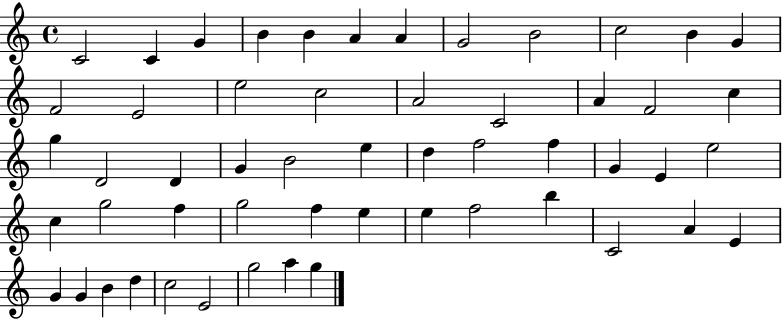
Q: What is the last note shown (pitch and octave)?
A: G5